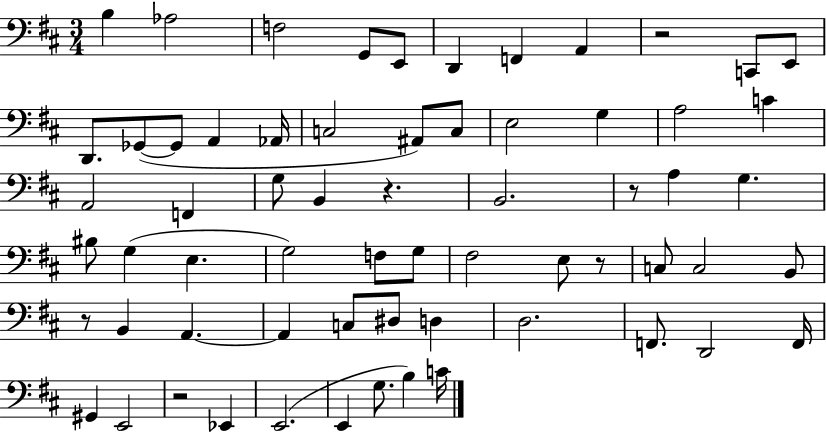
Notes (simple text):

B3/q Ab3/h F3/h G2/e E2/e D2/q F2/q A2/q R/h C2/e E2/e D2/e. Gb2/e Gb2/e A2/q Ab2/s C3/h A#2/e C3/e E3/h G3/q A3/h C4/q A2/h F2/q G3/e B2/q R/q. B2/h. R/e A3/q G3/q. B#3/e G3/q E3/q. G3/h F3/e G3/e F#3/h E3/e R/e C3/e C3/h B2/e R/e B2/q A2/q. A2/q C3/e D#3/e D3/q D3/h. F2/e. D2/h F2/s G#2/q E2/h R/h Eb2/q E2/h. E2/q G3/e. B3/q C4/s